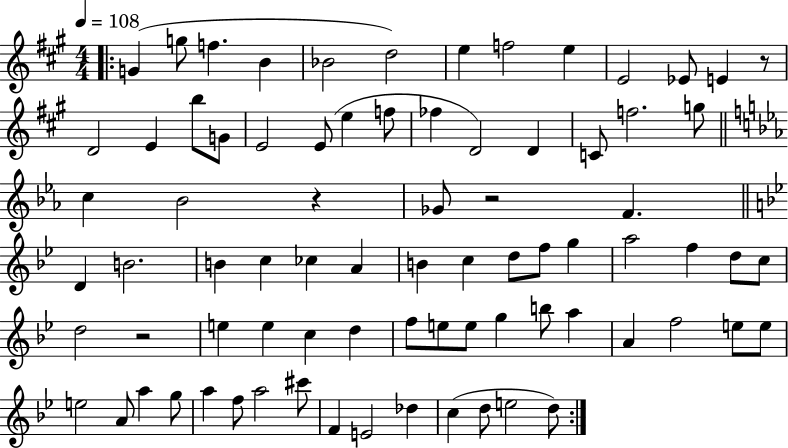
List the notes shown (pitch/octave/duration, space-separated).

G4/q G5/e F5/q. B4/q Bb4/h D5/h E5/q F5/h E5/q E4/h Eb4/e E4/q R/e D4/h E4/q B5/e G4/e E4/h E4/e E5/q F5/e Fb5/q D4/h D4/q C4/e F5/h. G5/e C5/q Bb4/h R/q Gb4/e R/h F4/q. D4/q B4/h. B4/q C5/q Cb5/q A4/q B4/q C5/q D5/e F5/e G5/q A5/h F5/q D5/e C5/e D5/h R/h E5/q E5/q C5/q D5/q F5/e E5/e E5/e G5/q B5/e A5/q A4/q F5/h E5/e E5/e E5/h A4/e A5/q G5/e A5/q F5/e A5/h C#6/e F4/q E4/h Db5/q C5/q D5/e E5/h D5/e